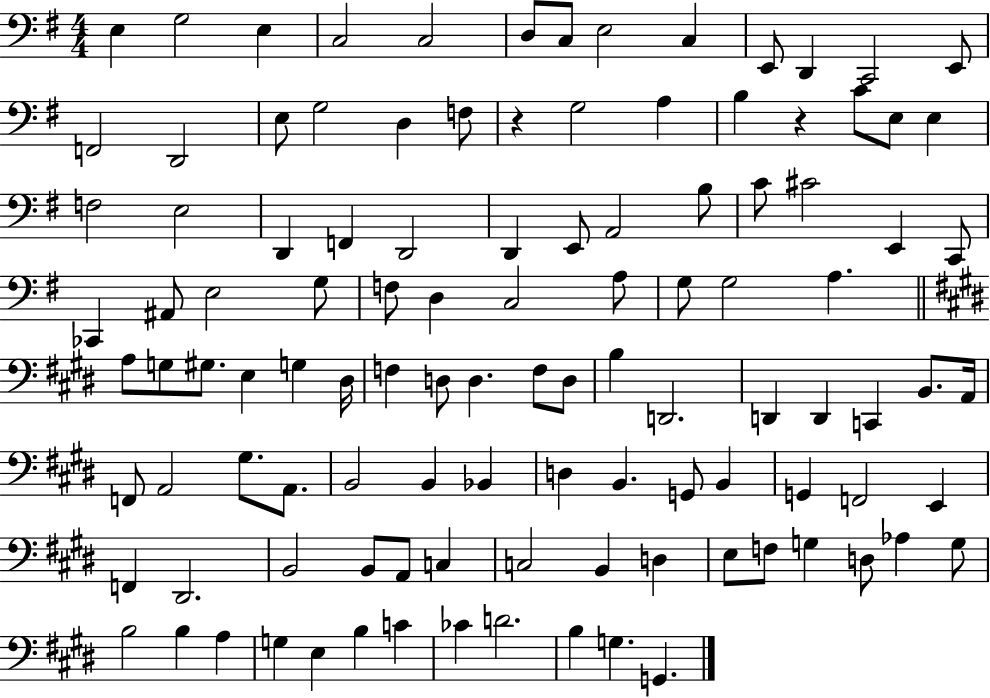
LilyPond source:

{
  \clef bass
  \numericTimeSignature
  \time 4/4
  \key g \major
  e4 g2 e4 | c2 c2 | d8 c8 e2 c4 | e,8 d,4 c,2 e,8 | \break f,2 d,2 | e8 g2 d4 f8 | r4 g2 a4 | b4 r4 c'8 e8 e4 | \break f2 e2 | d,4 f,4 d,2 | d,4 e,8 a,2 b8 | c'8 cis'2 e,4 c,8 | \break ces,4 ais,8 e2 g8 | f8 d4 c2 a8 | g8 g2 a4. | \bar "||" \break \key e \major a8 g8 gis8. e4 g4 dis16 | f4 d8 d4. f8 d8 | b4 d,2. | d,4 d,4 c,4 b,8. a,16 | \break f,8 a,2 gis8. a,8. | b,2 b,4 bes,4 | d4 b,4. g,8 b,4 | g,4 f,2 e,4 | \break f,4 dis,2. | b,2 b,8 a,8 c4 | c2 b,4 d4 | e8 f8 g4 d8 aes4 g8 | \break b2 b4 a4 | g4 e4 b4 c'4 | ces'4 d'2. | b4 g4. g,4. | \break \bar "|."
}